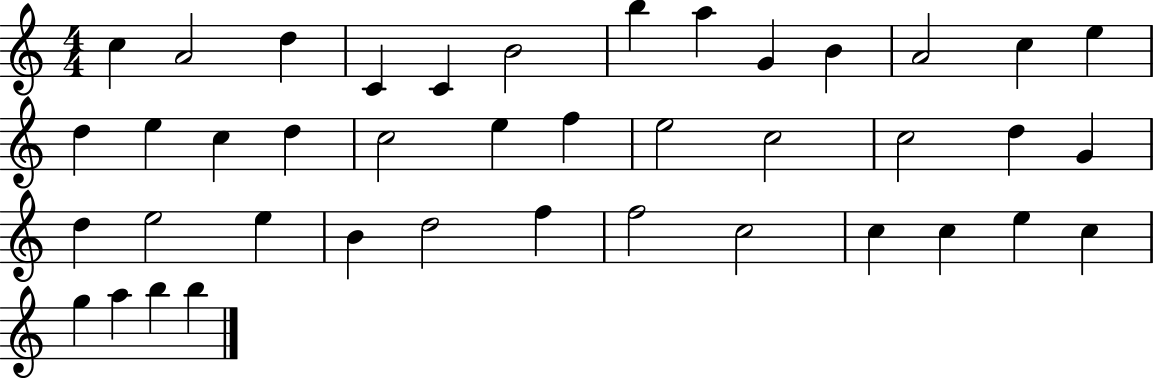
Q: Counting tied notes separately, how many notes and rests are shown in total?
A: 41